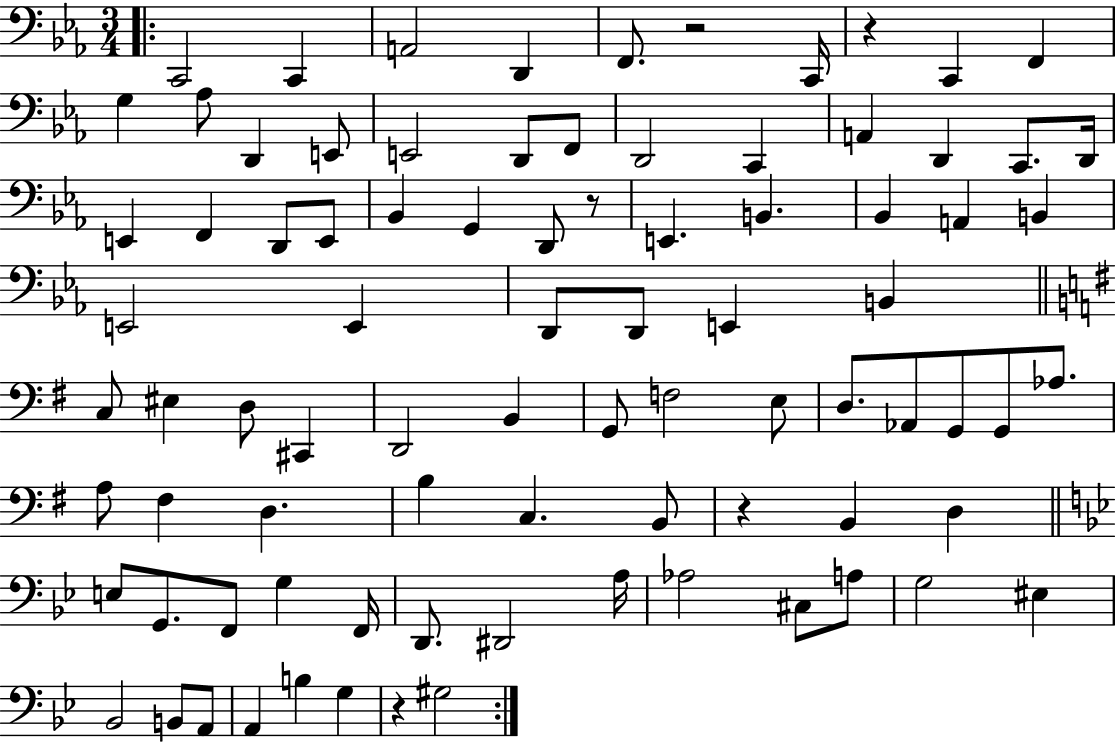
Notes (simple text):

C2/h C2/q A2/h D2/q F2/e. R/h C2/s R/q C2/q F2/q G3/q Ab3/e D2/q E2/e E2/h D2/e F2/e D2/h C2/q A2/q D2/q C2/e. D2/s E2/q F2/q D2/e E2/e Bb2/q G2/q D2/e R/e E2/q. B2/q. Bb2/q A2/q B2/q E2/h E2/q D2/e D2/e E2/q B2/q C3/e E#3/q D3/e C#2/q D2/h B2/q G2/e F3/h E3/e D3/e. Ab2/e G2/e G2/e Ab3/e. A3/e F#3/q D3/q. B3/q C3/q. B2/e R/q B2/q D3/q E3/e G2/e. F2/e G3/q F2/s D2/e. D#2/h A3/s Ab3/h C#3/e A3/e G3/h E#3/q Bb2/h B2/e A2/e A2/q B3/q G3/q R/q G#3/h